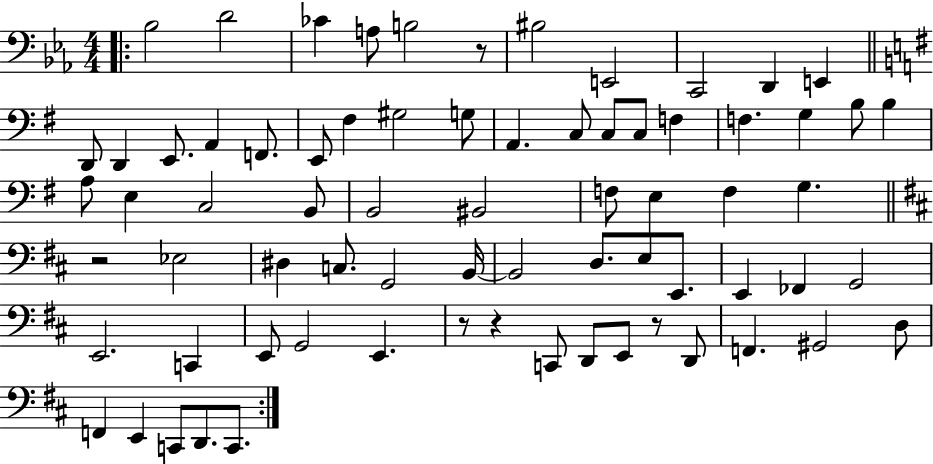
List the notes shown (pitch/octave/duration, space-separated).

Bb3/h D4/h Cb4/q A3/e B3/h R/e B#3/h E2/h C2/h D2/q E2/q D2/e D2/q E2/e. A2/q F2/e. E2/e F#3/q G#3/h G3/e A2/q. C3/e C3/e C3/e F3/q F3/q. G3/q B3/e B3/q A3/e E3/q C3/h B2/e B2/h B#2/h F3/e E3/q F3/q G3/q. R/h Eb3/h D#3/q C3/e. G2/h B2/s B2/h D3/e. E3/e E2/e. E2/q Fb2/q G2/h E2/h. C2/q E2/e G2/h E2/q. R/e R/q C2/e D2/e E2/e R/e D2/e F2/q. G#2/h D3/e F2/q E2/q C2/e D2/e. C2/e.